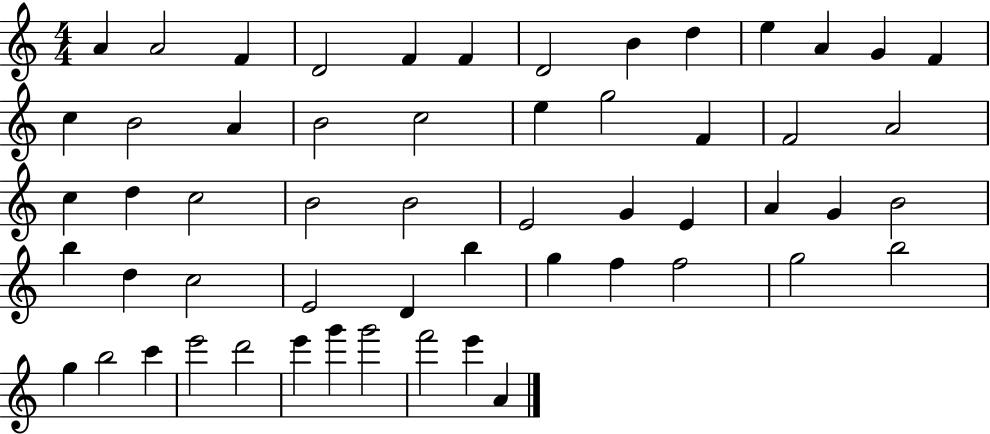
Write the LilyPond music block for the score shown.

{
  \clef treble
  \numericTimeSignature
  \time 4/4
  \key c \major
  a'4 a'2 f'4 | d'2 f'4 f'4 | d'2 b'4 d''4 | e''4 a'4 g'4 f'4 | \break c''4 b'2 a'4 | b'2 c''2 | e''4 g''2 f'4 | f'2 a'2 | \break c''4 d''4 c''2 | b'2 b'2 | e'2 g'4 e'4 | a'4 g'4 b'2 | \break b''4 d''4 c''2 | e'2 d'4 b''4 | g''4 f''4 f''2 | g''2 b''2 | \break g''4 b''2 c'''4 | e'''2 d'''2 | e'''4 g'''4 g'''2 | f'''2 e'''4 a'4 | \break \bar "|."
}